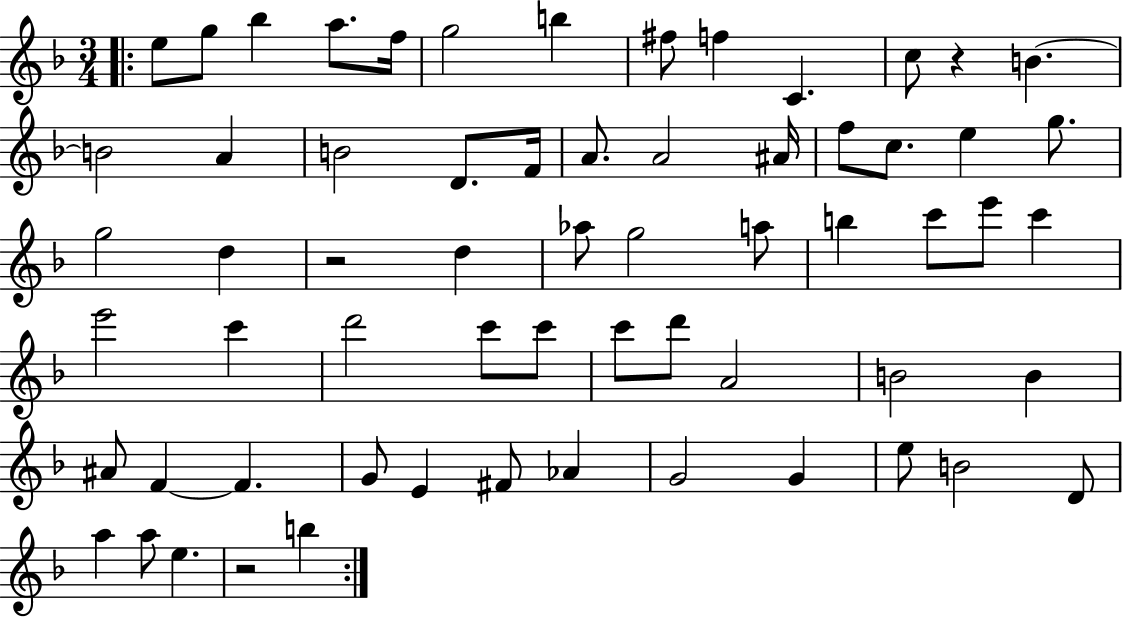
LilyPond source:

{
  \clef treble
  \numericTimeSignature
  \time 3/4
  \key f \major
  \repeat volta 2 { \bar ".|:" e''8 g''8 bes''4 a''8. f''16 | g''2 b''4 | fis''8 f''4 c'4. | c''8 r4 b'4.~ | \break b'2 a'4 | b'2 d'8. f'16 | a'8. a'2 ais'16 | f''8 c''8. e''4 g''8. | \break g''2 d''4 | r2 d''4 | aes''8 g''2 a''8 | b''4 c'''8 e'''8 c'''4 | \break e'''2 c'''4 | d'''2 c'''8 c'''8 | c'''8 d'''8 a'2 | b'2 b'4 | \break ais'8 f'4~ f'4. | g'8 e'4 fis'8 aes'4 | g'2 g'4 | e''8 b'2 d'8 | \break a''4 a''8 e''4. | r2 b''4 | }
}